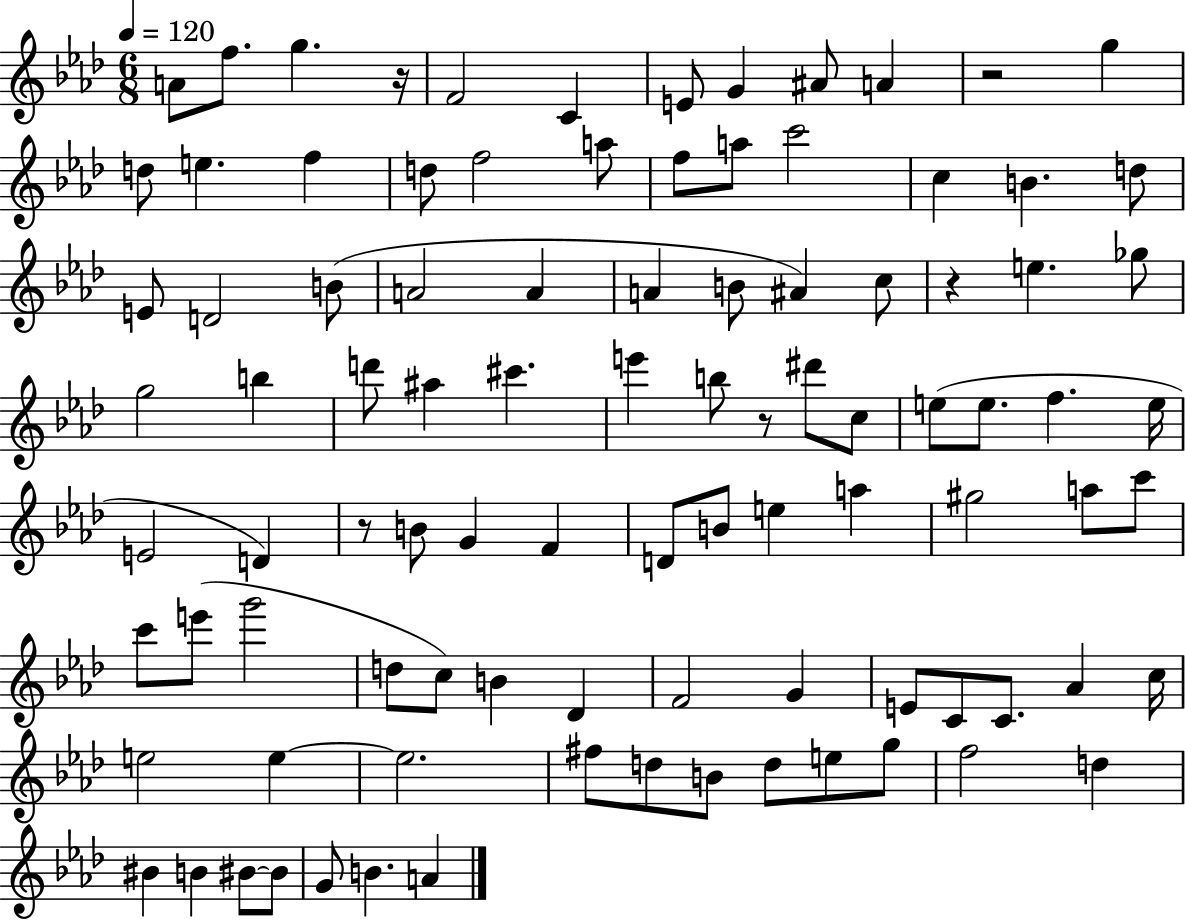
X:1
T:
M:6/8
L:1/8
Q:1/4=120
K:Ab
=A f3/2 g3 z/2 | F4 C2 | =E G2 ^A =A2 | z4 g2 |
=d =e3 f2 | =d f4 =a | f =a c'4 | c2 =B3 =d |
=E =D4 (=B | =A4 =A2 | =A2 =B ^A2) c | z2 =e3 _g |
g4 =b2 | =d' ^a2 ^c'3 | =e'2 =b z ^d' c | (=e =e3/2 f3 =e/2 |
=E4 =D2) | z =B G2 F2 | =D =B =e2 =a2 | ^g4 =a c' |
c' (=e' g'4 | =d c) =B2 _D2 | F4 G2 | =E C C3/2 A2 c/2 |
=e4 =e2- | =e6 | ^f =d =B =d =e g | f4 =d2 |
^B2 =B2 ^B- ^B | G =B3 =A2 |]